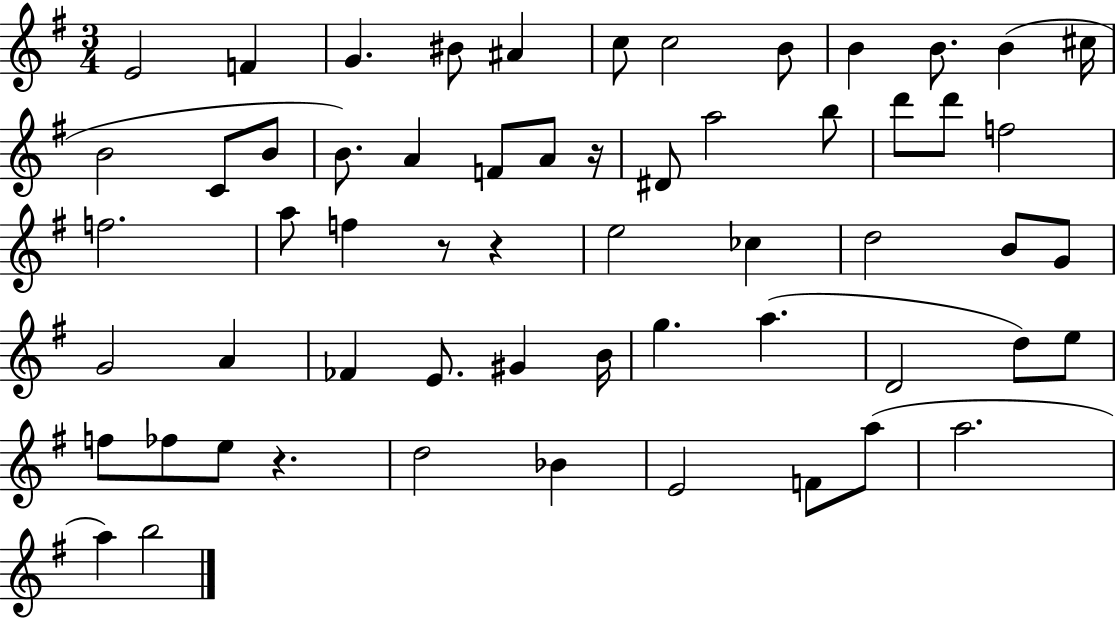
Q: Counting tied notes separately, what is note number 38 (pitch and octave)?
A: G#4